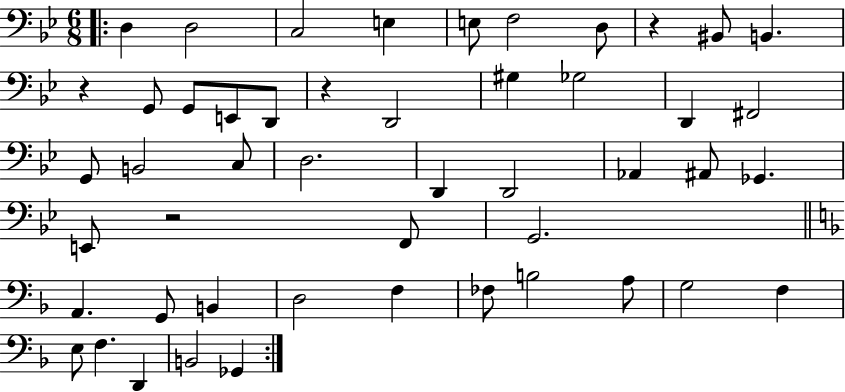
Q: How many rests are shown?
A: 4